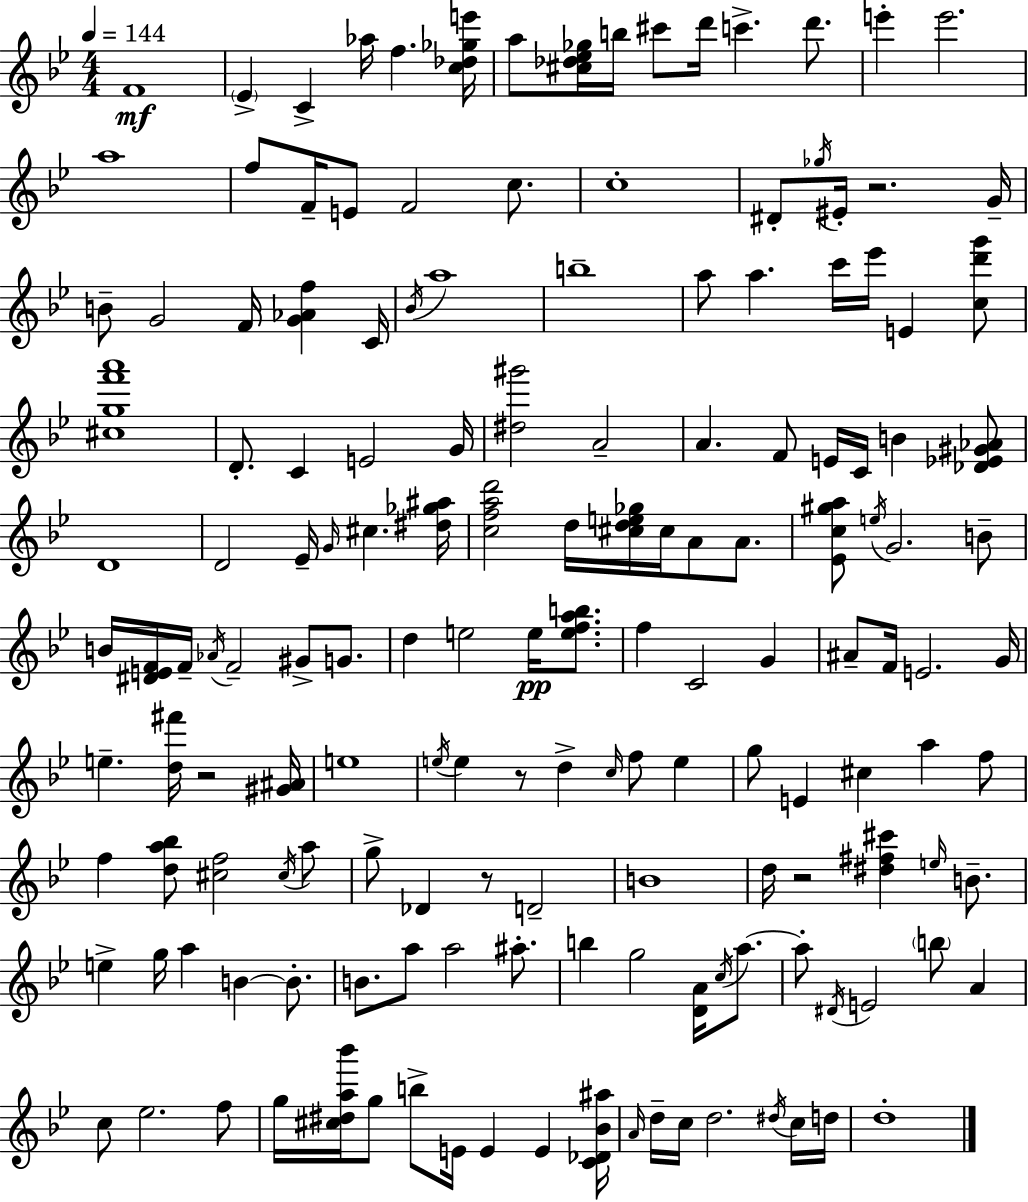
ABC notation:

X:1
T:
M:4/4
L:1/8
Q:1/4=144
K:Gm
!mf!F8 | !accent!E2 !accent!C2 _a/2 f3 [c_d_g=e']/2 | a [^c_de_g]/2 =b/2 ^c' =d'/2 !accent!=c'3 =d'3/2 | .=e'2 =e'6 |
a8 | f !tenuto!F/2 =E F4 c3/2 | .c8 | .^D {/_g/2} .^E/2 z6 !tenuto!=G/2 |
!tenuto!=B G4 F/2 [G_Af]2 C/2 | {/B/2} a8 | !tenuto!=b8 | a a3 c'/2 e'/2 =E2 [cd'g'] |
[^cgf'a']8 | .D3/2 C2 =E4 G/2 | [^d^g']4 !tenuto!A4 | A3 F =E/2 C/2 =B2 [_D_E^G_A] |
D8 | D4 !tenuto!E/2 {G/2} ^c3 [^d_g^a]/2 | [cfad']4 d/2 [^cd=e_g]/2 ^c/2 A A3/2 | [Ec^ga] {/=e/2} =G6 !tenuto!=B |
=B/2 [^D=EF]/2 !tenuto!F/2 {/_A/2} !tenuto!F4 !accent!^G =G3/2 | d2 =e4 !pp!=e/2 [=efa=b]3/2 | f2 C4 G2 | !tenuto!^A F/2 =E6 G/2 |
!tenuto!=e3 [d^f']/2 z4 [^G^A]/2 | =e8 | {/=e/2} =e2 z !accent!d2 {c/2} f =e2 | g =E2 ^c2 a2 f |
f2 [dab] [^cf]4 {/^c/2} a | !accent!g _D2 z !tenuto!=D4 | =B8 | d/2 z4 [^d^f^c']2 {=e/2} !tenuto!=B3/2 |
!accent!=e2 g/2 a2 =B2- .=B3/2 | =B3/2 a a4 .^a3/2 | =b2 g4 [DA]/2 {/c/2} a3/2- | .a {/^D/2} =E4 =b A2 |
c e6 f | g/2 [^c^dab']/2 g !accent!=b =E/2 =E2 =E2 [=C_D_B^a]/2 | {A/2} !tenuto!d/2 c/2 d6 {/^d/2} c/2 =d/2 | .d8 |]